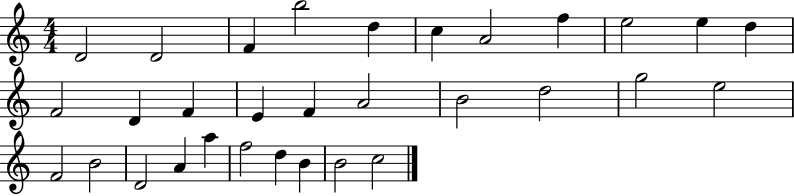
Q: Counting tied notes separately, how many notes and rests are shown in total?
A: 31